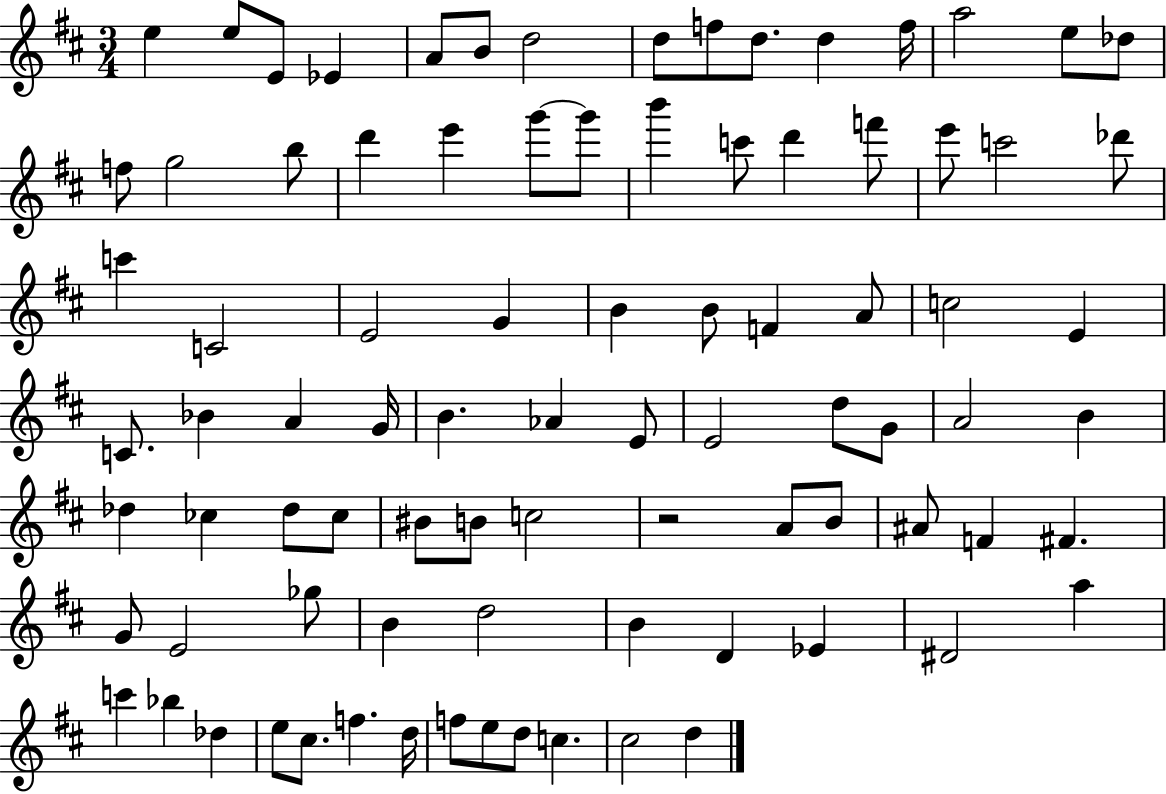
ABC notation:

X:1
T:
M:3/4
L:1/8
K:D
e2 e E _E2 | A B d4 | d =f d3/2 d2 =f/2 | a4 e _d |
=f g4 b | d'2 e'2 g'- g' | b'2 =c' d'2 =f' | e' =c'4 _d' |
=c'2 =C4 | E4 G2 | B2 B =F2 A | =c4 E2 |
=C3/2 _B2 A2 G/2 | B3 _A2 E | E4 d G | A4 B2 |
_d2 _c2 _d _c | ^B =B =c4 | z4 A B | ^A =F2 ^F3 |
G E4 _g | B2 d4 | B2 D2 _E2 | ^D4 a2 |
=c'2 _b2 _d2 | e c3/2 =f3 d/2 | =f e d =c3 | c4 d2 |]